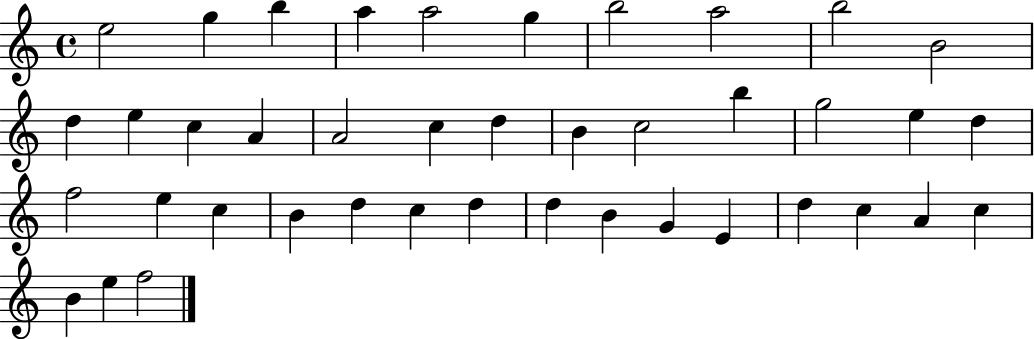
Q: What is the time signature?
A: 4/4